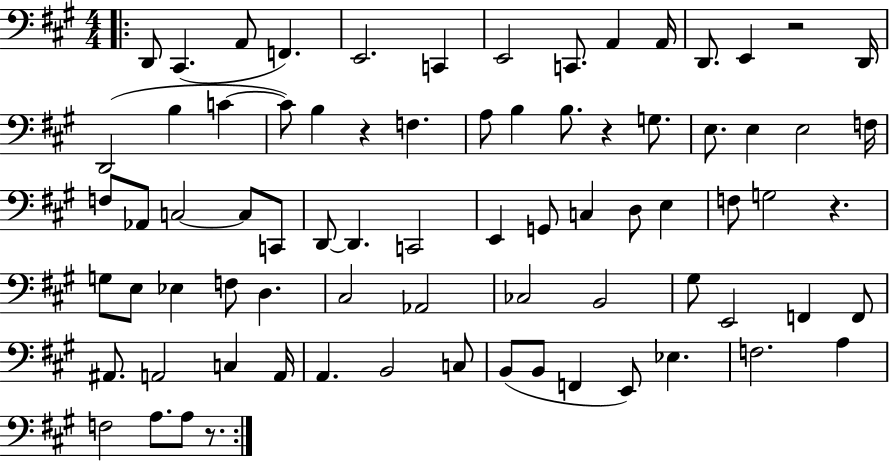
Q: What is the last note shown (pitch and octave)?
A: A3